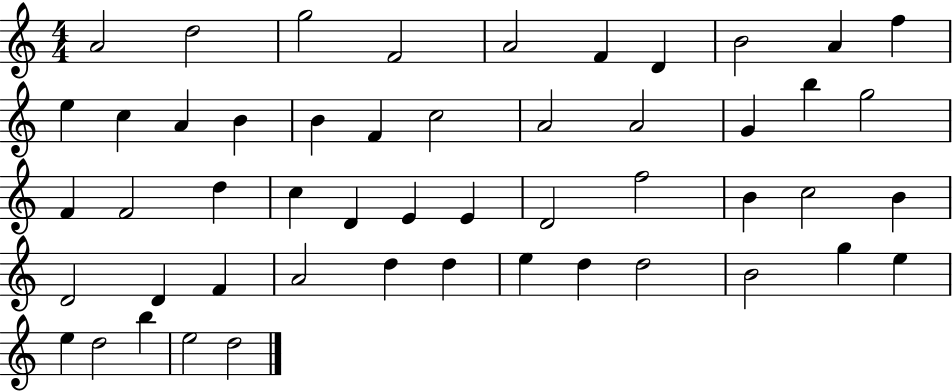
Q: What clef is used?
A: treble